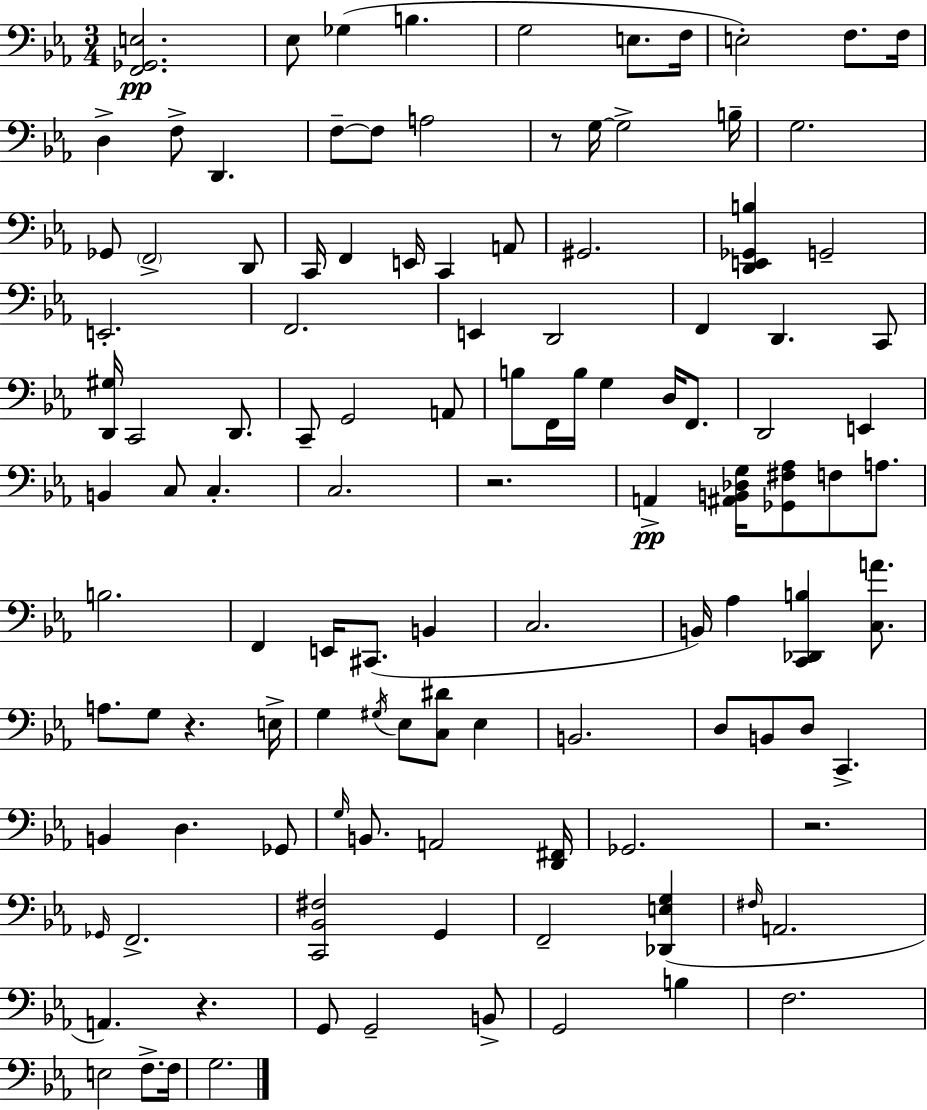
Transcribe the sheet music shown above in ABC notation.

X:1
T:
M:3/4
L:1/8
K:Cm clef=bass
!pp![F,,_G,,=E,]6 | E, (_G,2 =B,3 | G,4 =E,3/2 F,/2 | .=E,4) F,3/2 F,/2 |
!accent!D,2 !accent!F, D,,3 | !tenuto!F,- F, =A,4 | z G,/2- !accent!G,4 !tenuto!=B,/2 | G,6 |
_G,, !accent!F,,4 D,, | C,,/2 F,,2 =E,,/2 C,,2 =A,, | ^G,,6 | [D,,=E,,_G,,=B,]2 !tenuto!=G,,4 |
.=E,,6 | F,,6 | =E,,2 D,,4 | F,,2 D,,3 C,, |
[D,,^G,]/2 C,,4 D,,3/2 | !tenuto!C,, G,,4 =A,, | =B, F,,/2 =B,/2 G,2 D,/2 F,,3/2 | D,,4 =E,,2 |
=B,,2 C, .C,3 | C,6 | z6 | !pp!!accent!=A,,2 [^A,,=B,,_D,G,]/2 [_G,,^F,_A,] =F, =A,3/2 |
=B,6 | F,,2 =E,,/2 (^C,,3/2 =B,,2 | C,6 | =B,,/2) A,2 [C,,_D,,=B,]2 [C,=A]3/2 |
=A,3/2 G, z3 !accent!=E,/2 | G,2 {/^G,/2} E, [C,^D] E,2 | =B,,6 | D, =B,, D, !accent!C,,3 |
=B,,2 D,3 _G,, | {G,/2} =B,,3/2 =A,,4 [D,,^F,,]/2 | _G,,6 | z6 |
{_G,,/2} !accent!F,,6 | [C,,B,,^F,]4 G,,2 | !tenuto!F,,4 ([_D,,=E,G,]2 | {^F,/2} =A,,6 |
=A,,3) z3 | G,, !tenuto!G,,4 !accent!=B,, | G,,4 =B,2 | F,6 |
=E,4 !accent!F,3/2 F,/2 | G,6 |]